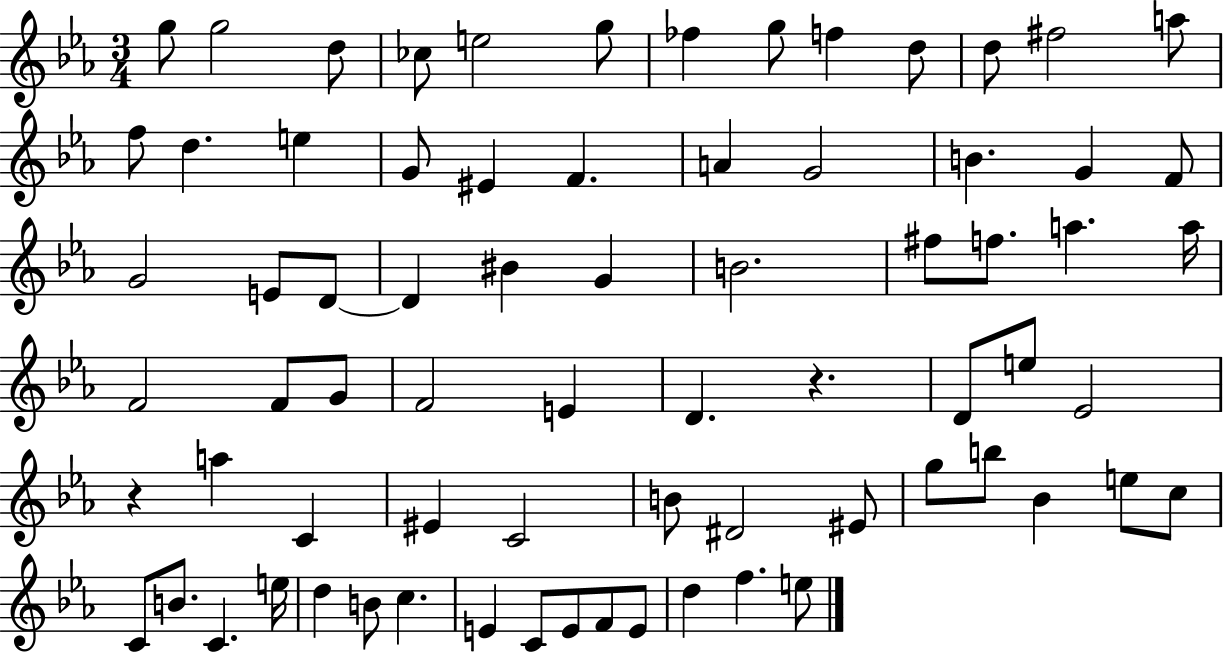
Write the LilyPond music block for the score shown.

{
  \clef treble
  \numericTimeSignature
  \time 3/4
  \key ees \major
  g''8 g''2 d''8 | ces''8 e''2 g''8 | fes''4 g''8 f''4 d''8 | d''8 fis''2 a''8 | \break f''8 d''4. e''4 | g'8 eis'4 f'4. | a'4 g'2 | b'4. g'4 f'8 | \break g'2 e'8 d'8~ | d'4 bis'4 g'4 | b'2. | fis''8 f''8. a''4. a''16 | \break f'2 f'8 g'8 | f'2 e'4 | d'4. r4. | d'8 e''8 ees'2 | \break r4 a''4 c'4 | eis'4 c'2 | b'8 dis'2 eis'8 | g''8 b''8 bes'4 e''8 c''8 | \break c'8 b'8. c'4. e''16 | d''4 b'8 c''4. | e'4 c'8 e'8 f'8 e'8 | d''4 f''4. e''8 | \break \bar "|."
}